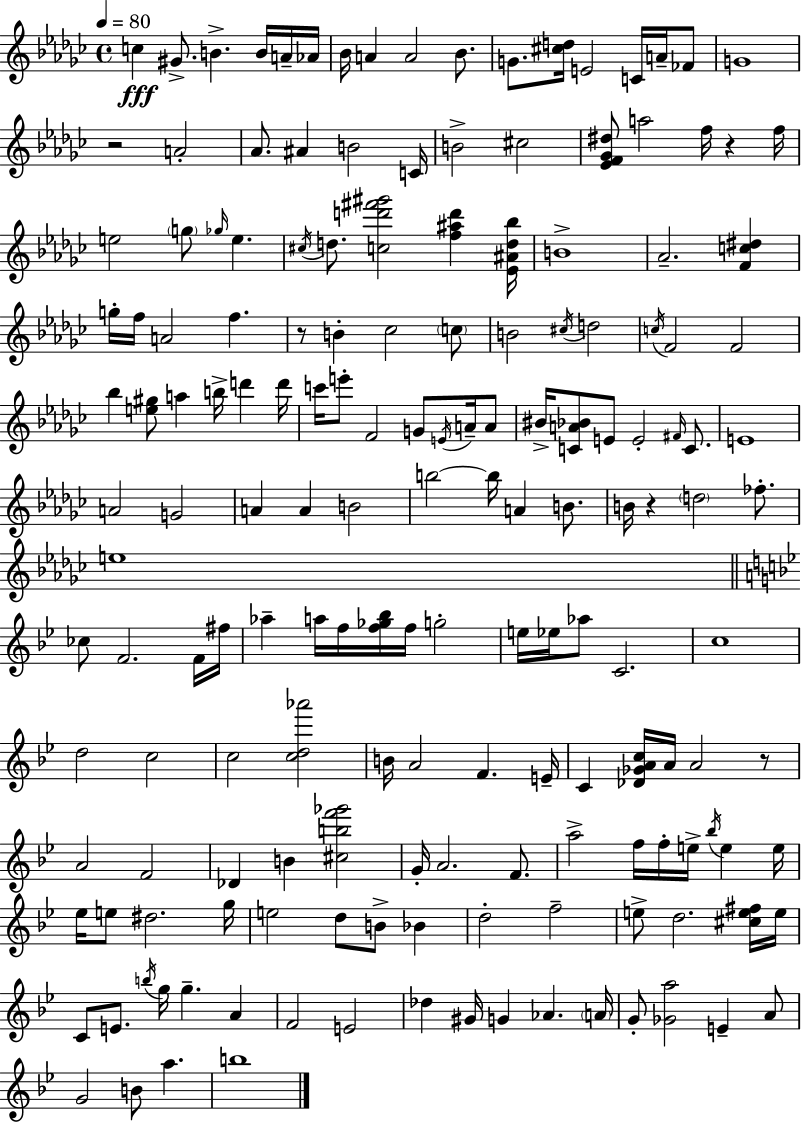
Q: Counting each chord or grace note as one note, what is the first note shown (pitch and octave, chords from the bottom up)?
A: C5